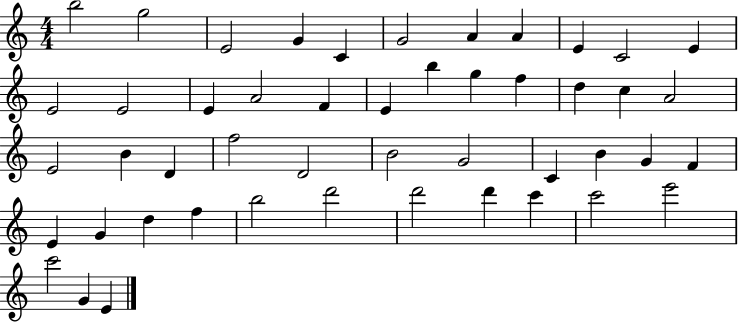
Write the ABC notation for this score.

X:1
T:
M:4/4
L:1/8
K:C
b4 g4 | E4 G2 C2 | G4 A2 A2 | E2 C4 E2 |
E4 E4 | E2 A4 F2 | E2 b2 g2 f2 | d2 c2 A4 |
E4 B2 D2 | f4 D4 | B4 G4 | C2 B2 G2 F2 |
E2 G2 d2 f2 | b4 d'4 | d'4 d'2 c'2 | c'4 e'4 |
c'4 G2 E2 |]